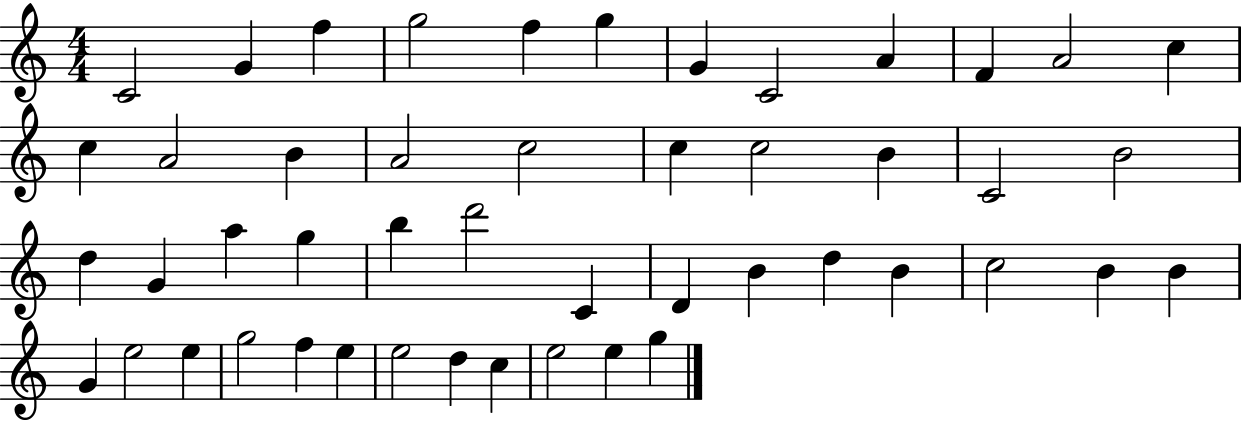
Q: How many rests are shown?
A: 0